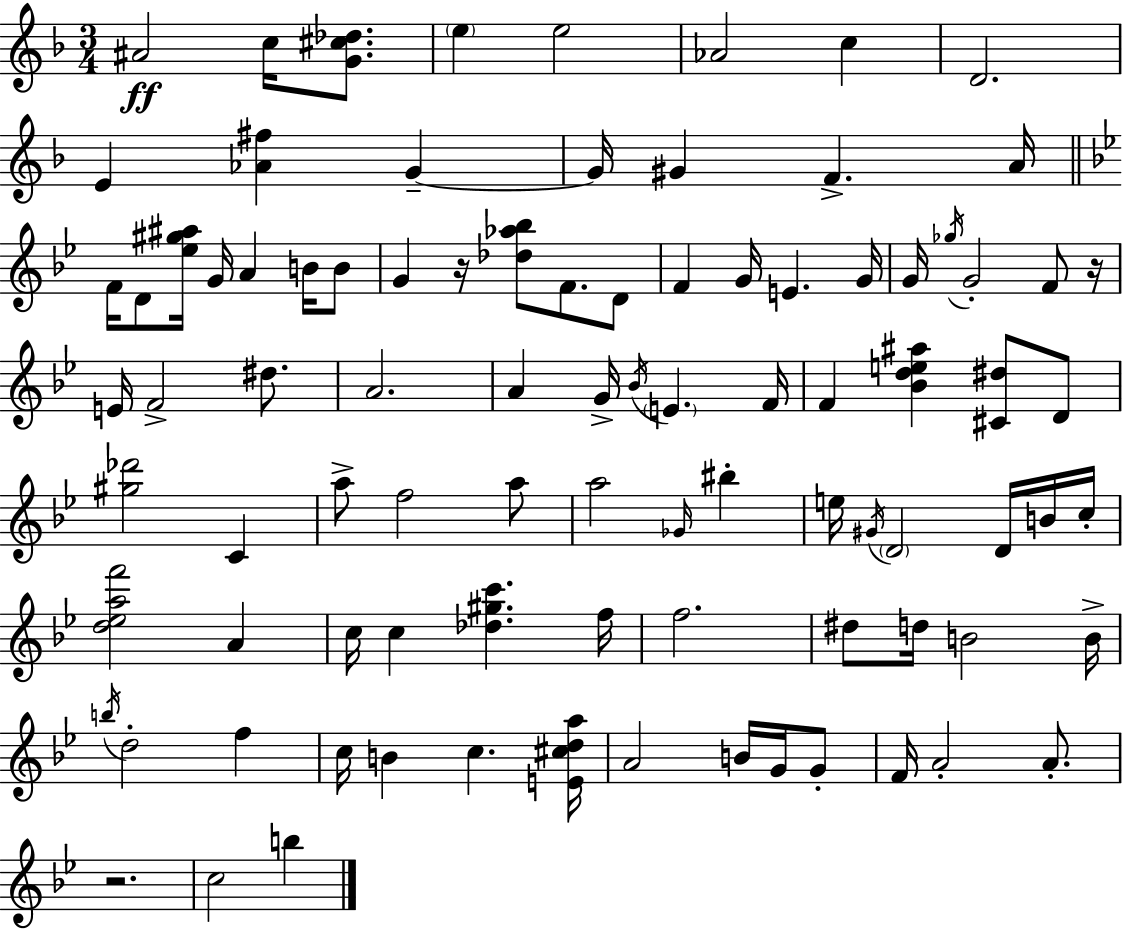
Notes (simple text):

A#4/h C5/s [G4,C#5,Db5]/e. E5/q E5/h Ab4/h C5/q D4/h. E4/q [Ab4,F#5]/q G4/q G4/s G#4/q F4/q. A4/s F4/s D4/e [Eb5,G#5,A#5]/s G4/s A4/q B4/s B4/e G4/q R/s [Db5,Ab5,Bb5]/e F4/e. D4/e F4/q G4/s E4/q. G4/s G4/s {Gb5/s} G4/h F4/e R/s E4/s F4/h D#5/e. A4/h. A4/q G4/s {Bb4/s} E4/q. F4/s F4/q [Bb4,D5,E5,A#5]/q [C#4,D#5]/e D4/e [G#5,Db6]/h C4/q A5/e F5/h A5/e A5/h {Gb4/s} B#5/q E5/s {G#4/s} D4/h D4/s B4/s C5/s [D5,Eb5,A5,F6]/h A4/q C5/s C5/q [Db5,G#5,C6]/q. F5/s F5/h. D#5/e D5/s B4/h B4/s {B5/s} D5/h F5/q C5/s B4/q C5/q. [E4,C#5,D5,A5]/s A4/h B4/s G4/s G4/e F4/s A4/h A4/e. R/h. C5/h B5/q